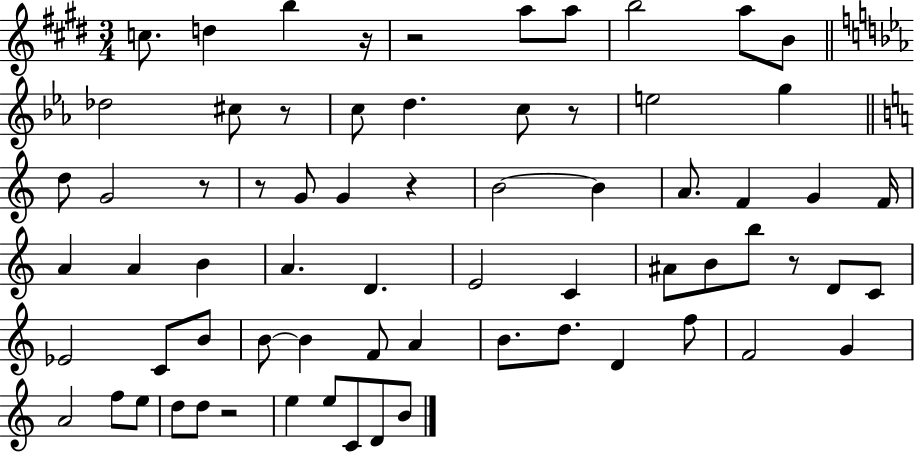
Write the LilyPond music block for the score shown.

{
  \clef treble
  \numericTimeSignature
  \time 3/4
  \key e \major
  c''8. d''4 b''4 r16 | r2 a''8 a''8 | b''2 a''8 b'8 | \bar "||" \break \key ees \major des''2 cis''8 r8 | c''8 d''4. c''8 r8 | e''2 g''4 | \bar "||" \break \key a \minor d''8 g'2 r8 | r8 g'8 g'4 r4 | b'2~ b'4 | a'8. f'4 g'4 f'16 | \break a'4 a'4 b'4 | a'4. d'4. | e'2 c'4 | ais'8 b'8 b''8 r8 d'8 c'8 | \break ees'2 c'8 b'8 | b'8~ b'4 f'8 a'4 | b'8. d''8. d'4 f''8 | f'2 g'4 | \break a'2 f''8 e''8 | d''8 d''8 r2 | e''4 e''8 c'8 d'8 b'8 | \bar "|."
}